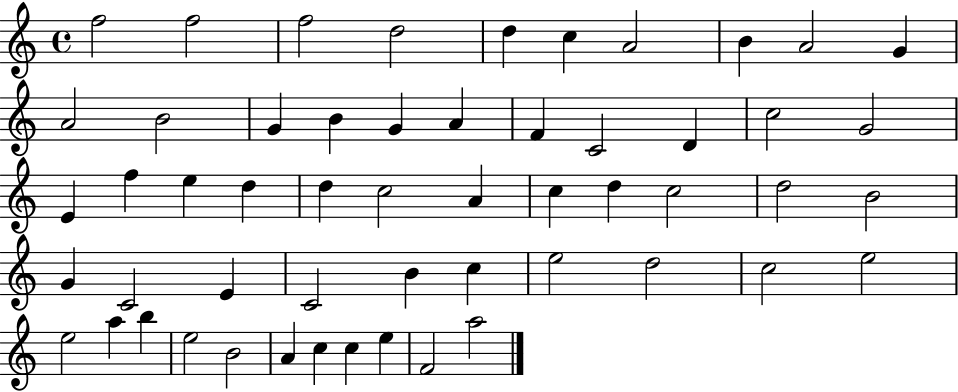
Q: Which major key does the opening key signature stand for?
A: C major